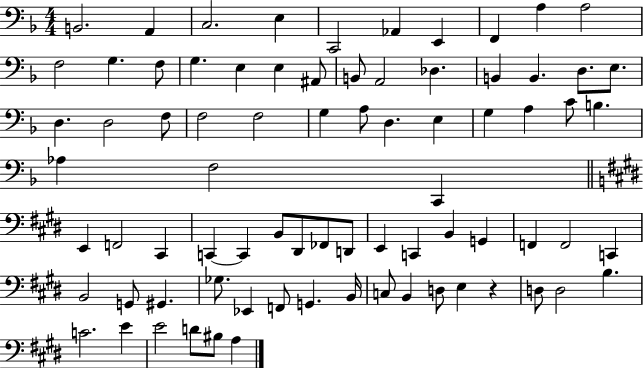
{
  \clef bass
  \numericTimeSignature
  \time 4/4
  \key f \major
  b,2. a,4 | c2. e4 | c,2 aes,4 e,4 | f,4 a4 a2 | \break f2 g4. f8 | g4. e4 e4 ais,8 | b,8 a,2 des4. | b,4 b,4. d8. e8. | \break d4. d2 f8 | f2 f2 | g4 a8 d4. e4 | g4 a4 c'8 b4. | \break aes4 f2 c,4 | \bar "||" \break \key e \major e,4 f,2 cis,4 | c,4~ c,4 b,8 dis,8 fes,8 d,8 | e,4 c,4 b,4 g,4 | f,4 f,2 c,4 | \break b,2 g,8 gis,4. | ges8. ees,4 f,8 g,4. b,16 | c8 b,4 d8 e4 r4 | d8 d2 b4. | \break c'2. e'4 | e'2 d'8 bis8 a4 | \bar "|."
}